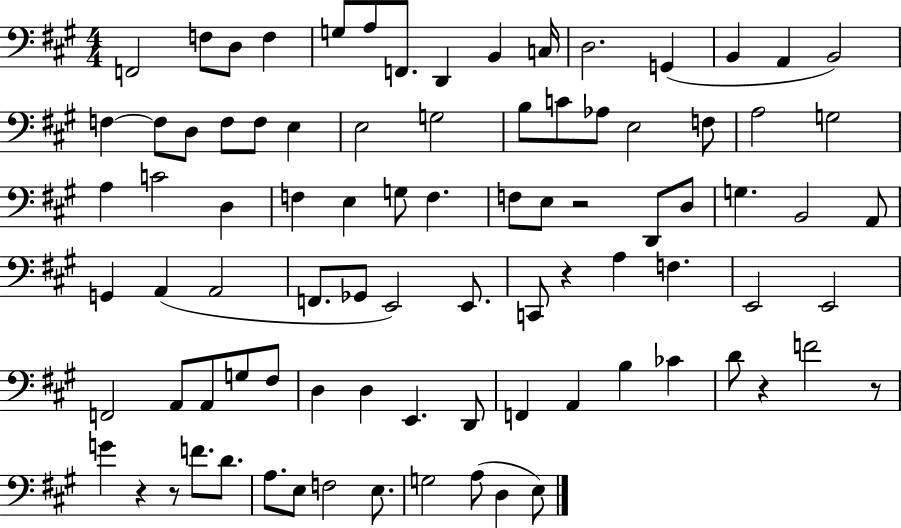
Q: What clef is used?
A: bass